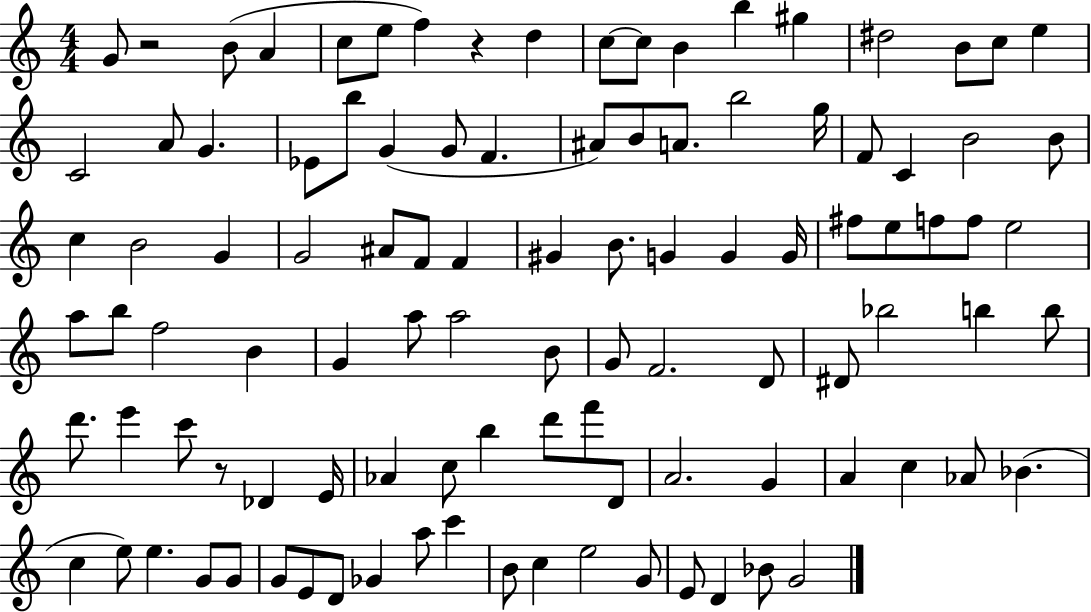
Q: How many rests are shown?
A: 3